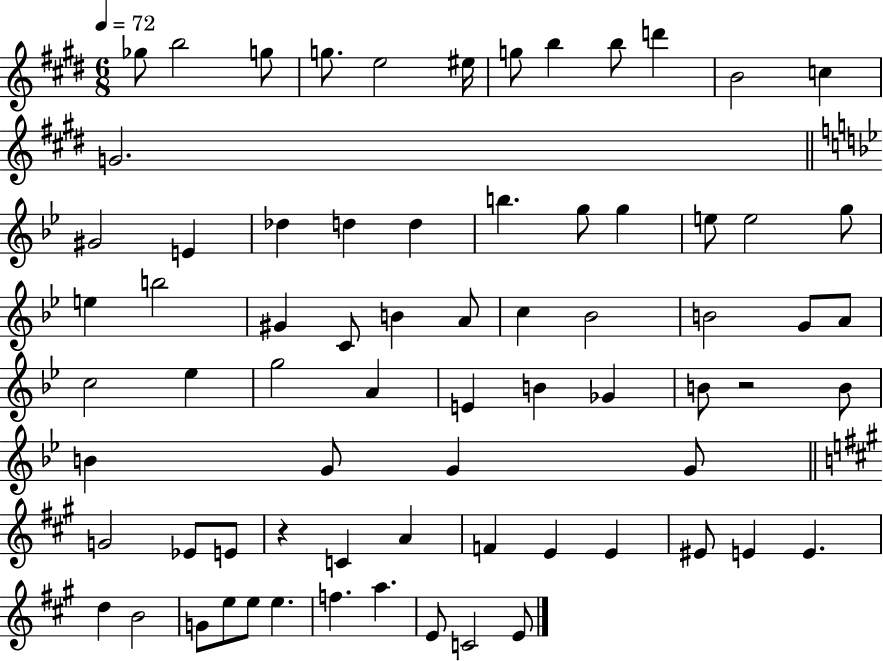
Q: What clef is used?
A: treble